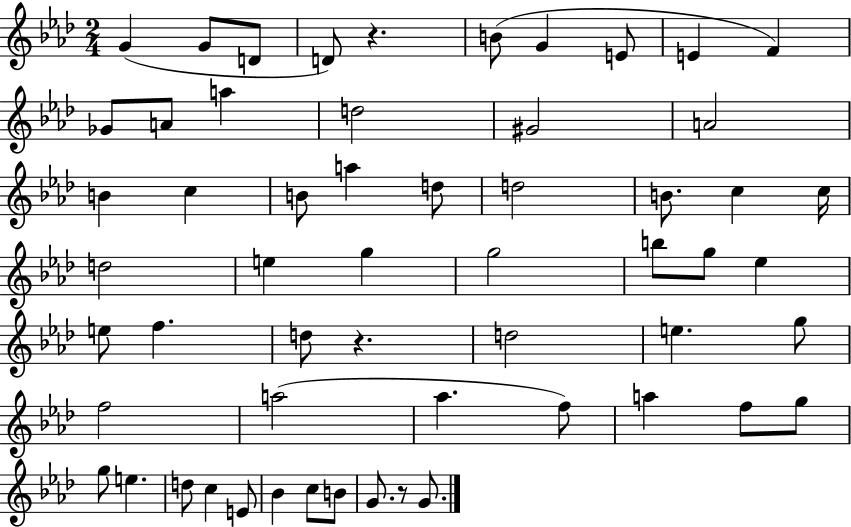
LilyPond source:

{
  \clef treble
  \numericTimeSignature
  \time 2/4
  \key aes \major
  g'4( g'8 d'8 | d'8) r4. | b'8( g'4 e'8 | e'4 f'4) | \break ges'8 a'8 a''4 | d''2 | gis'2 | a'2 | \break b'4 c''4 | b'8 a''4 d''8 | d''2 | b'8. c''4 c''16 | \break d''2 | e''4 g''4 | g''2 | b''8 g''8 ees''4 | \break e''8 f''4. | d''8 r4. | d''2 | e''4. g''8 | \break f''2 | a''2( | aes''4. f''8) | a''4 f''8 g''8 | \break g''8 e''4. | d''8 c''4 e'8 | bes'4 c''8 b'8 | g'8. r8 g'8. | \break \bar "|."
}